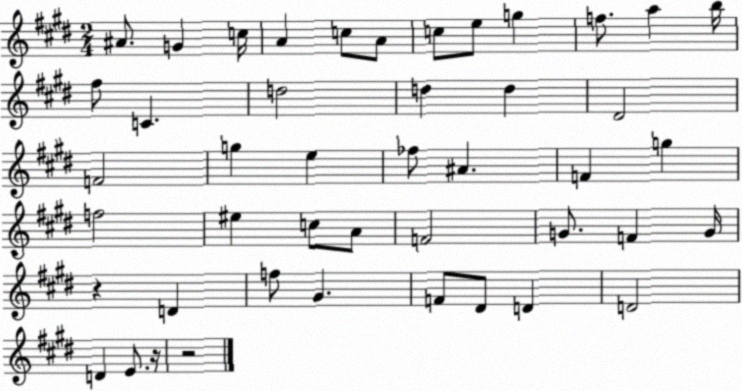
X:1
T:
M:2/4
L:1/8
K:E
^A3/2 =G2 =c/2 | A2 =c A | =c e =g2 | =f3/2 a2 b/2 |
f =C3 | =d4 | =d2 =d2 | D4 |
=F4 | =g2 e2 | _f ^A3 | =F2 =g2 |
=f4 | ^e2 =c A | =F4 | =G3/2 =F2 =G/2 |
z2 =D2 | =f G3 | =F D =D2 | =D4 |
=D2 E3/2 z/2 | z4 |]